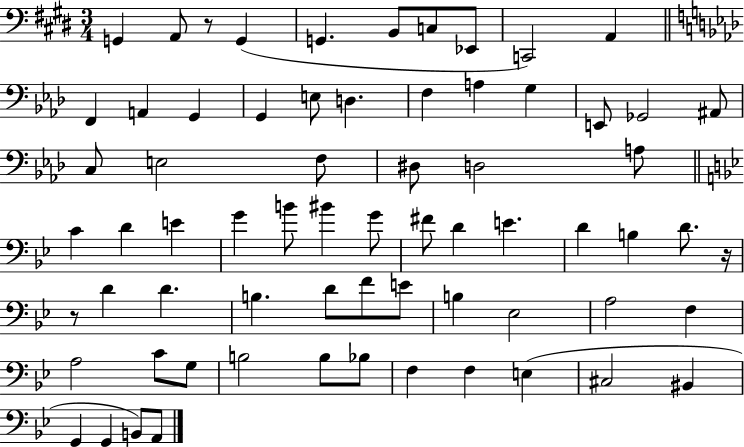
{
  \clef bass
  \numericTimeSignature
  \time 3/4
  \key e \major
  g,4 a,8 r8 g,4( | g,4. b,8 c8 ees,8 | c,2) a,4 | \bar "||" \break \key f \minor f,4 a,4 g,4 | g,4 e8 d4. | f4 a4 g4 | e,8 ges,2 ais,8 | \break c8 e2 f8 | dis8 d2 a8 | \bar "||" \break \key bes \major c'4 d'4 e'4 | g'4 b'8 bis'4 g'8 | fis'8 d'4 e'4. | d'4 b4 d'8. r16 | \break r8 d'4 d'4. | b4. d'8 f'8 e'8 | b4 ees2 | a2 f4 | \break a2 c'8 g8 | b2 b8 bes8 | f4 f4 e4( | cis2 bis,4 | \break g,4 g,4 b,8) a,8 | \bar "|."
}